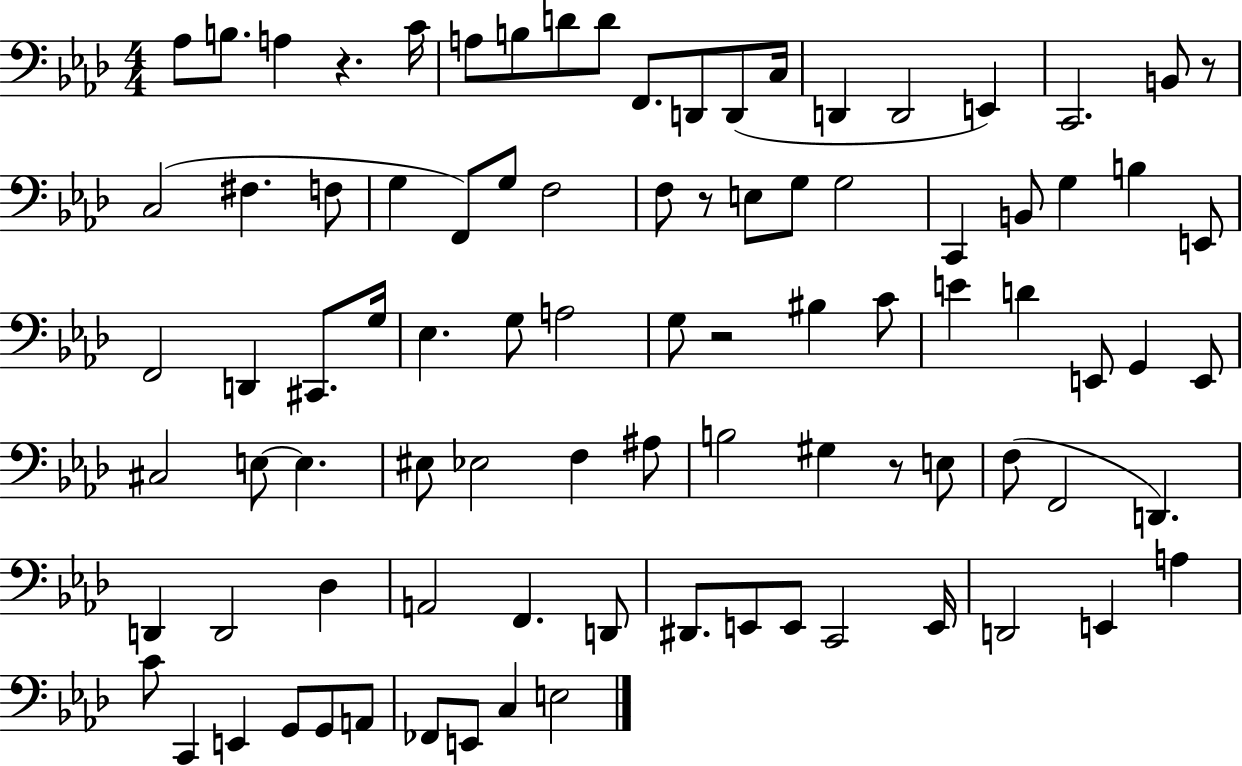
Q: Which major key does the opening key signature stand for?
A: Ab major